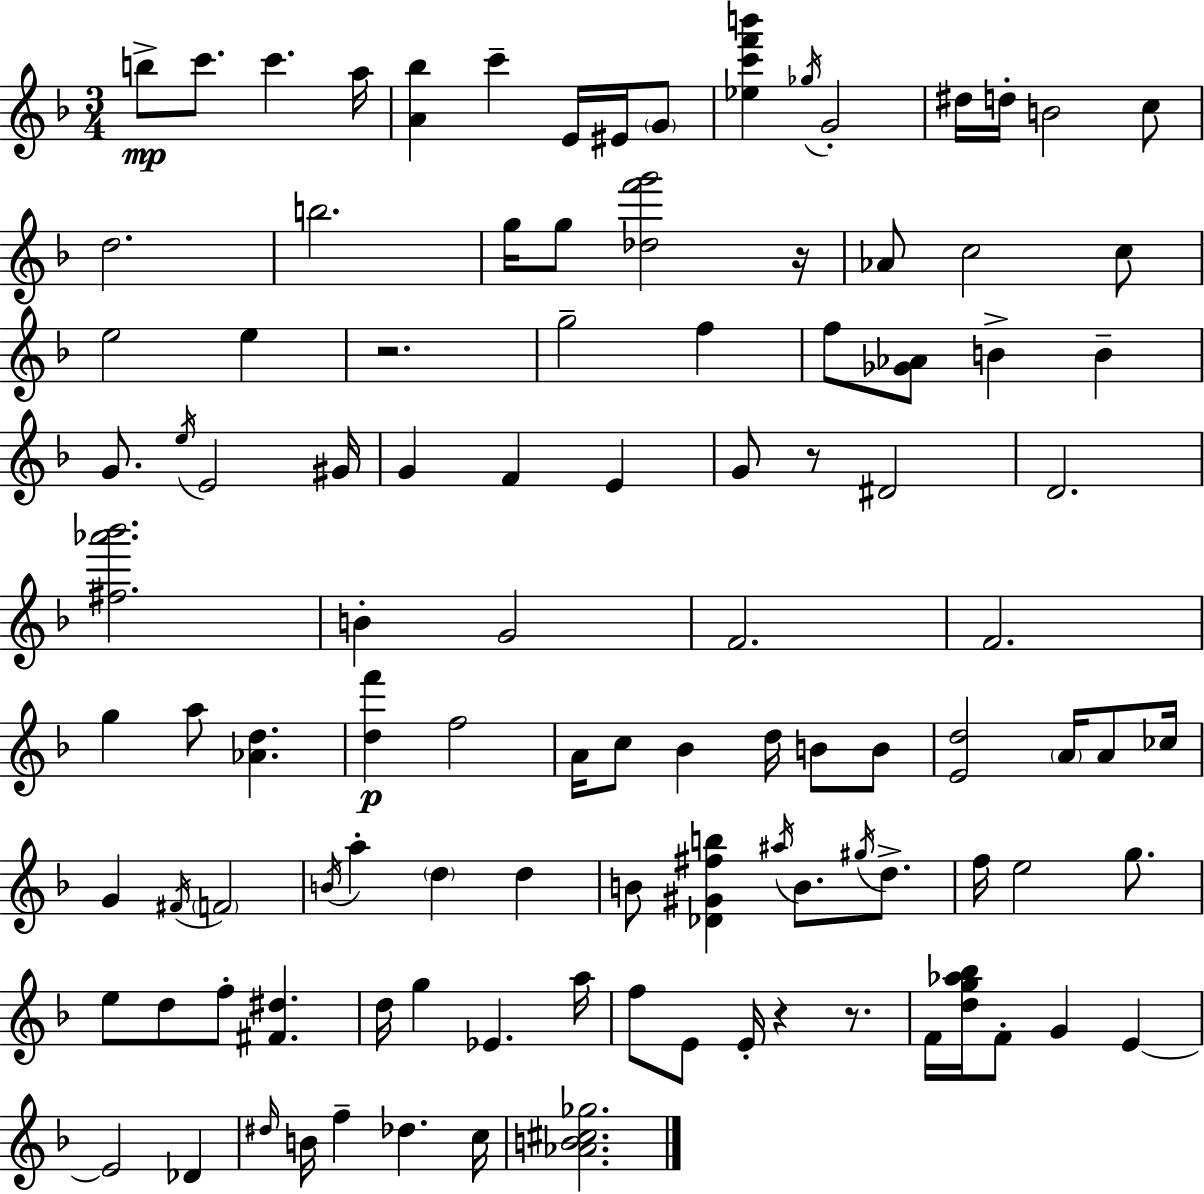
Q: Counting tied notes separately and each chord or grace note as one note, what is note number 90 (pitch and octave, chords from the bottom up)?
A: F4